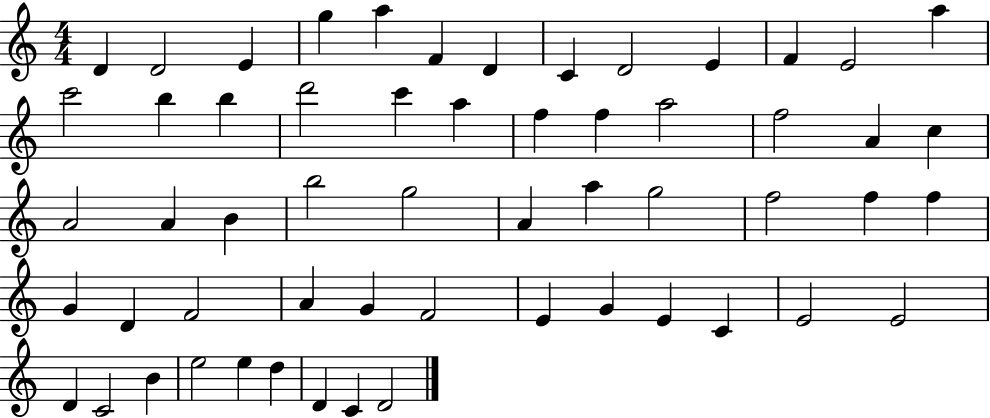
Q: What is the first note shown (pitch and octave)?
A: D4